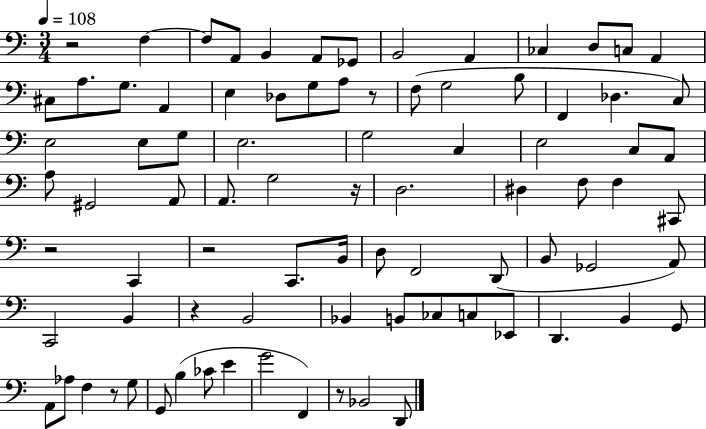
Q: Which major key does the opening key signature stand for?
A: C major